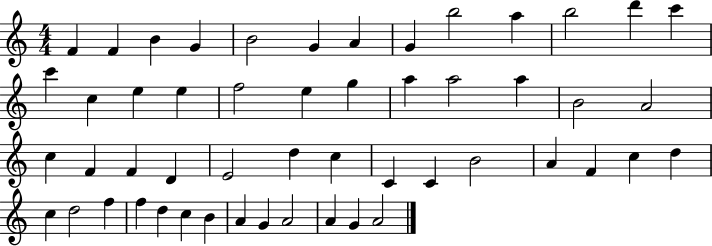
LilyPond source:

{
  \clef treble
  \numericTimeSignature
  \time 4/4
  \key c \major
  f'4 f'4 b'4 g'4 | b'2 g'4 a'4 | g'4 b''2 a''4 | b''2 d'''4 c'''4 | \break c'''4 c''4 e''4 e''4 | f''2 e''4 g''4 | a''4 a''2 a''4 | b'2 a'2 | \break c''4 f'4 f'4 d'4 | e'2 d''4 c''4 | c'4 c'4 b'2 | a'4 f'4 c''4 d''4 | \break c''4 d''2 f''4 | f''4 d''4 c''4 b'4 | a'4 g'4 a'2 | a'4 g'4 a'2 | \break \bar "|."
}